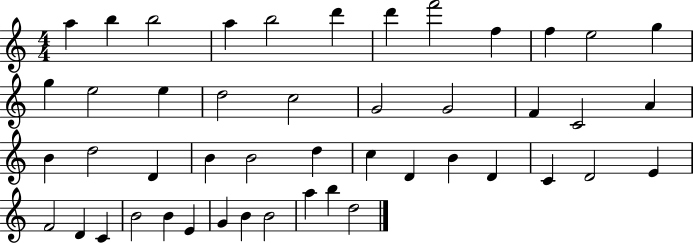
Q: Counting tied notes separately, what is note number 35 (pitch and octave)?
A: E4